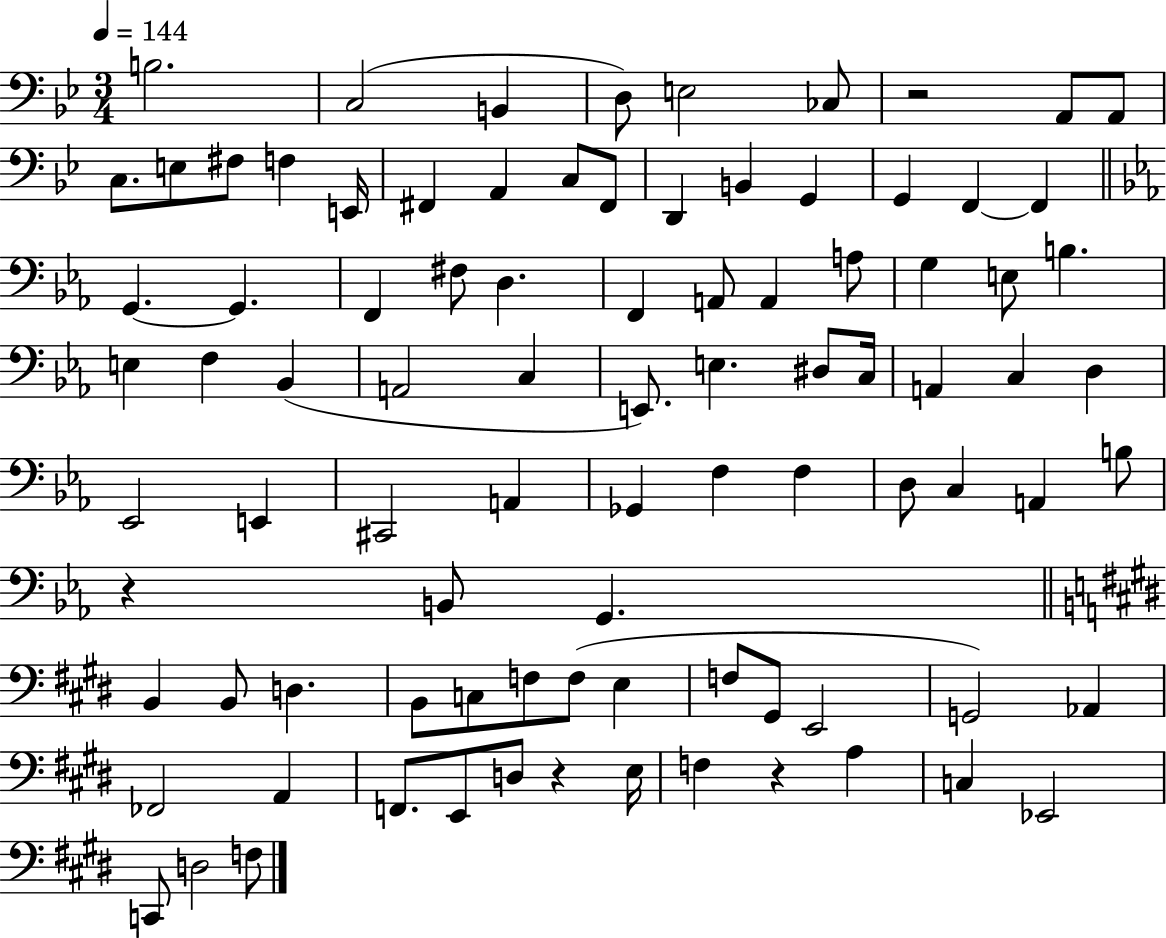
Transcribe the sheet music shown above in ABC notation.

X:1
T:
M:3/4
L:1/8
Q:1/4=144
K:Bb clef=bass
=B,6 | (C,4 =B,,2 | D,) =E,4 _C, | z4 A,, A,, |
C,3/2 =E, ^F, =F,2 =E,,/2 | ^F,,2 A,,2 C, ^F,, | D,,2 =B,,2 G,,2 | G,,2 F,,2- F,,2 ||
K:Eb clef=bass
G,,3- G,,3 | F,,2 ^F, D,3 | F,,2 =A,, =A,,2 =A, | G,2 =E, =B,3 |
=E,2 F,2 (B,,2 | =A,,4 C,2 | =E,,3/2) =E,3 ^D, C,/2 | =A,,2 C,2 D,2 |
E,,4 =E,,2 | ^C,,4 =A,,2 | _G,,2 F,2 F,2 | D, C,2 =A,,2 =B, |
z2 =B,, G,,3 ||
K:E clef=bass
B,,2 B,, =D,3 | B,, =C, =F, (=F, E,2 | =F, G,, E,,4 | =G,,4) _A,,2 |
_F,,4 A,,2 | =F,,3/2 E,, =D, z2 E,/2 | =F,2 z2 A,2 | =C,2 _E,,4 |
=C,, =D,4 =F, |]